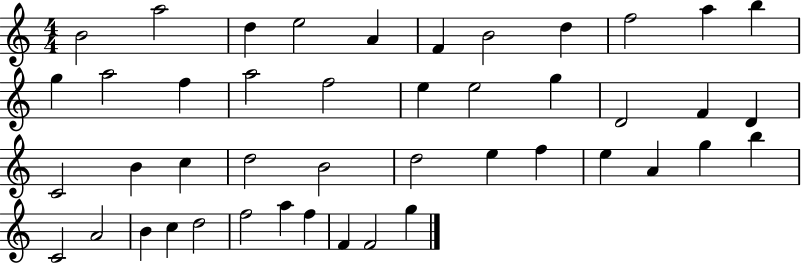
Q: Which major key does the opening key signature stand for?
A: C major